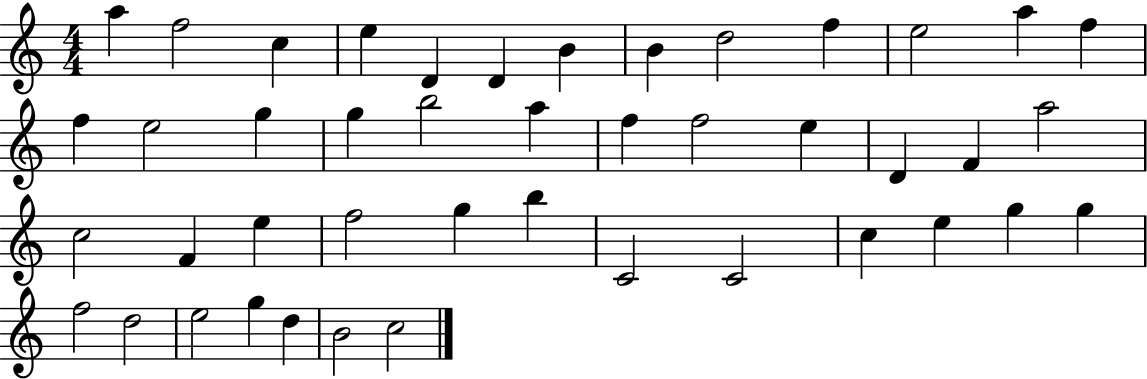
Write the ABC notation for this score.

X:1
T:
M:4/4
L:1/8
K:C
a2 f4 c2 | e2 D2 D2 B2 | B2 d4 f2 | e4 a2 f2 |
f2 e4 g2 | g2 b4 a2 | f2 f4 e2 | D2 F2 a4 |
c4 F2 e2 | f4 g2 b2 | C4 C4 | c2 e2 g2 g2 |
f4 d4 | e4 g2 d2 | B4 c4 |]